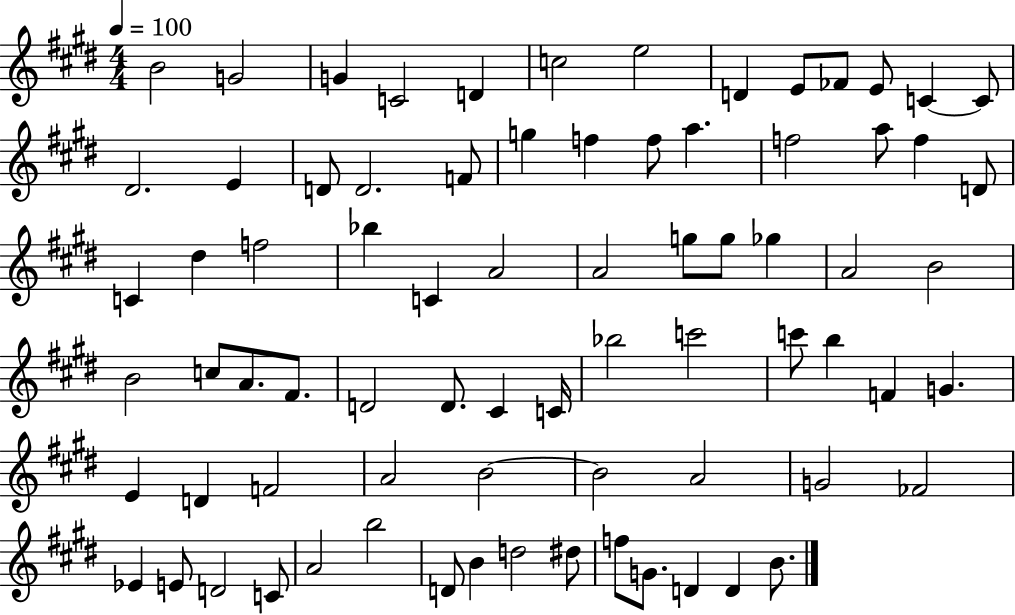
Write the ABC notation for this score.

X:1
T:
M:4/4
L:1/8
Q:1/4=100
K:E
B4 =G4 | =G2 =C4 =D2 | =c4 e4 | =D2 E _F E =C2- =C |
D6 E2 | =D =D6 =F | =g2 =f2 =f a3 | =f4 a =f2 =D |
=C2 d2 =f4 | _b2 =C2 A4 | A4 =g =g _g2 | A4 B4 |
B4 =c A3/2 F3/2 | =D4 =D3/2 C2 =C/2 | _b4 =c'4 | =c' b2 =F2 =G3 |
E2 =D2 =F4 | A4 B4- | B4 A4 | =G4 _F4 |
_E2 =E =D4 =C | A4 b4 | =D B2 =d4 ^d | =f =G3/2 =D2 =D2 B3/2 |]